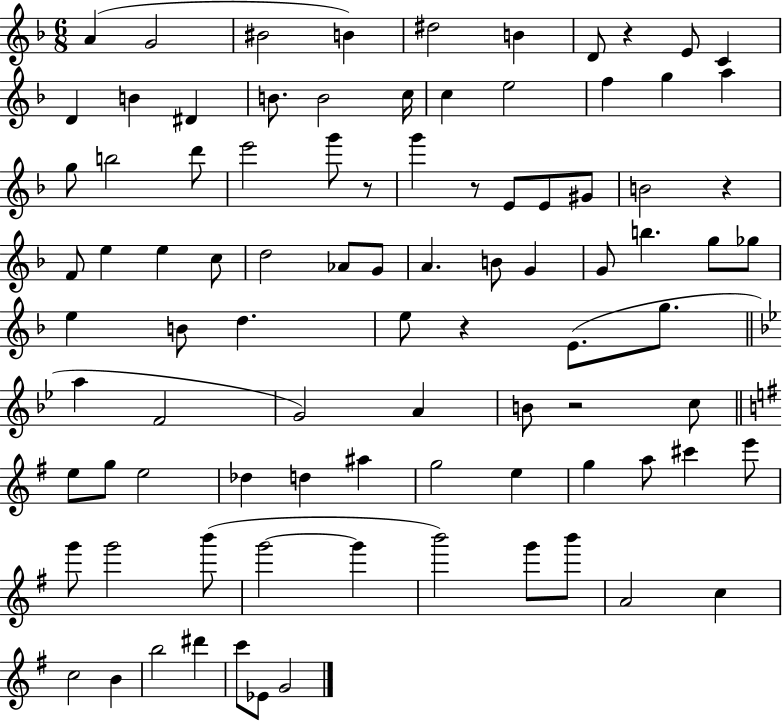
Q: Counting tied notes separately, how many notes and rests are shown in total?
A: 91